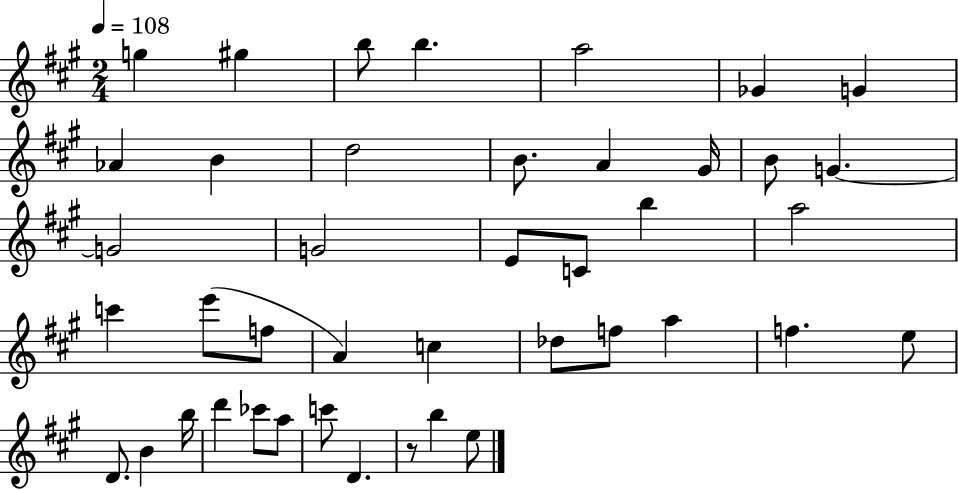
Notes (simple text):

G5/q G#5/q B5/e B5/q. A5/h Gb4/q G4/q Ab4/q B4/q D5/h B4/e. A4/q G#4/s B4/e G4/q. G4/h G4/h E4/e C4/e B5/q A5/h C6/q E6/e F5/e A4/q C5/q Db5/e F5/e A5/q F5/q. E5/e D4/e. B4/q B5/s D6/q Cb6/e A5/e C6/e D4/q. R/e B5/q E5/e